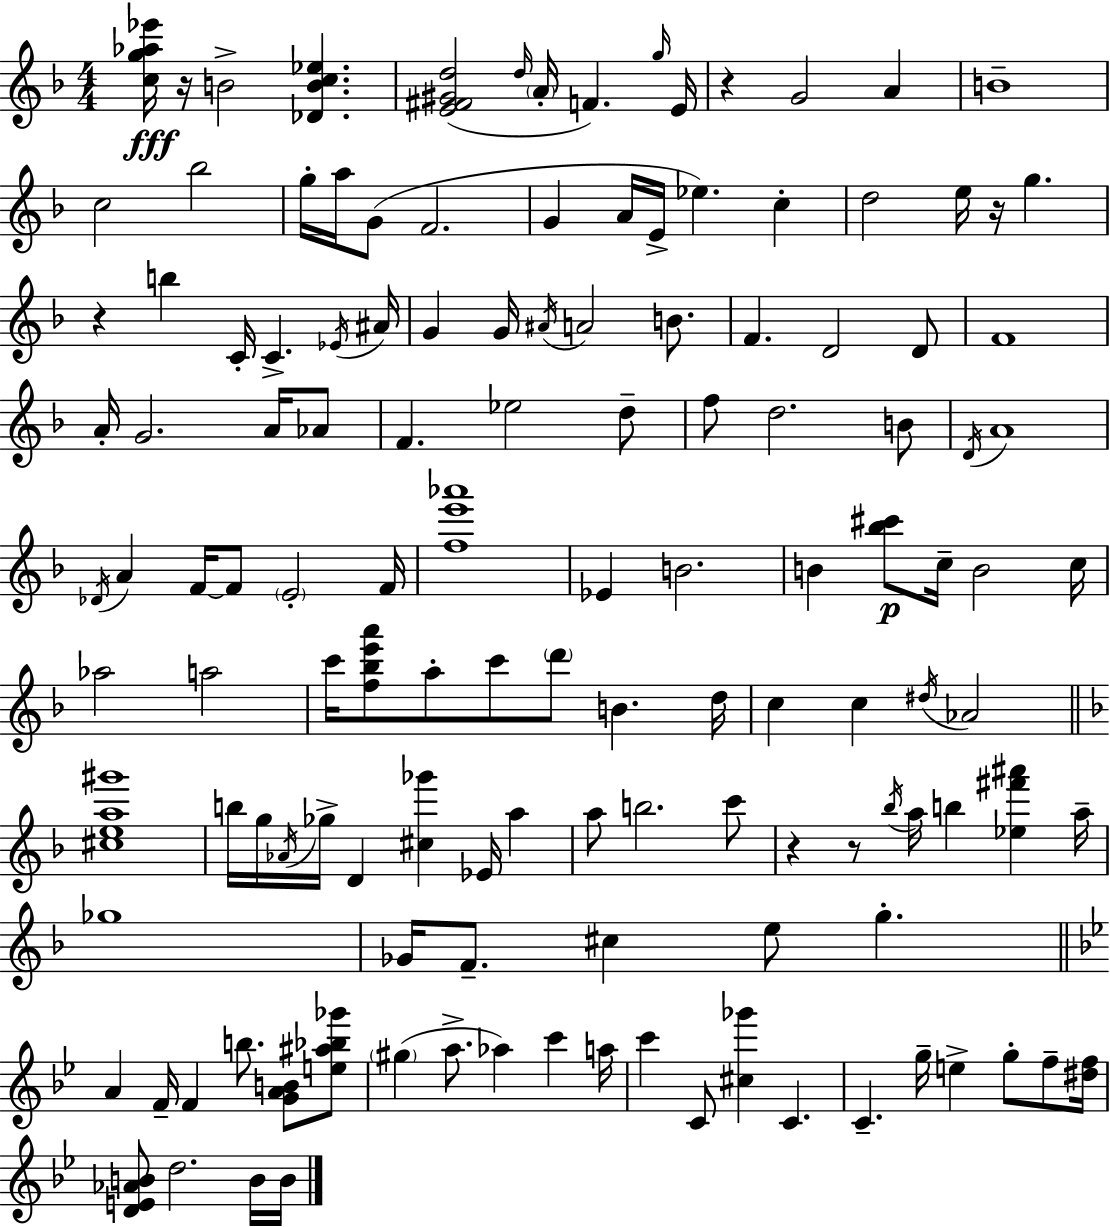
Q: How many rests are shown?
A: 6